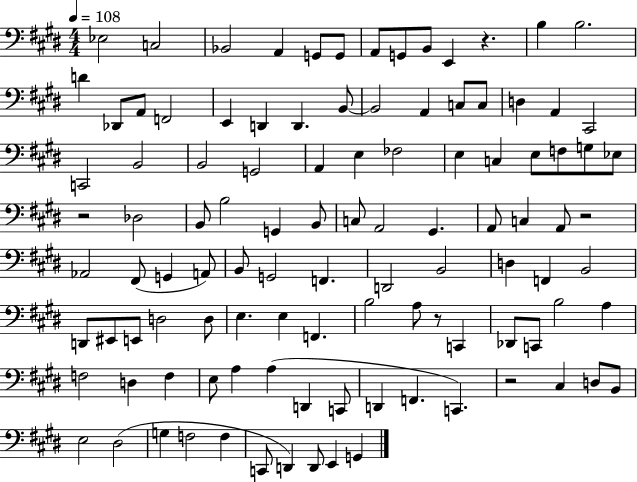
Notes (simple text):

Eb3/h C3/h Bb2/h A2/q G2/e G2/e A2/e G2/e B2/e E2/q R/q. B3/q B3/h. D4/q Db2/e A2/e F2/h E2/q D2/q D2/q. B2/e B2/h A2/q C3/e C3/e D3/q A2/q C#2/h C2/h B2/h B2/h G2/h A2/q E3/q Fb3/h E3/q C3/q E3/e F3/e G3/e Eb3/e R/h Db3/h B2/e B3/h G2/q B2/e C3/e A2/h G#2/q. A2/e C3/q A2/e R/h Ab2/h F#2/e G2/q A2/e B2/e G2/h F2/q. D2/h B2/h D3/q F2/q B2/h D2/e E#2/e E2/e D3/h D3/e E3/q. E3/q F2/q. B3/h A3/e R/e C2/q Db2/e C2/e B3/h A3/q F3/h D3/q F3/q E3/e A3/q A3/q D2/q C2/e D2/q F2/q. C2/q. R/h C#3/q D3/e B2/e E3/h D#3/h G3/q F3/h F3/q C2/e D2/q D2/e E2/q G2/q